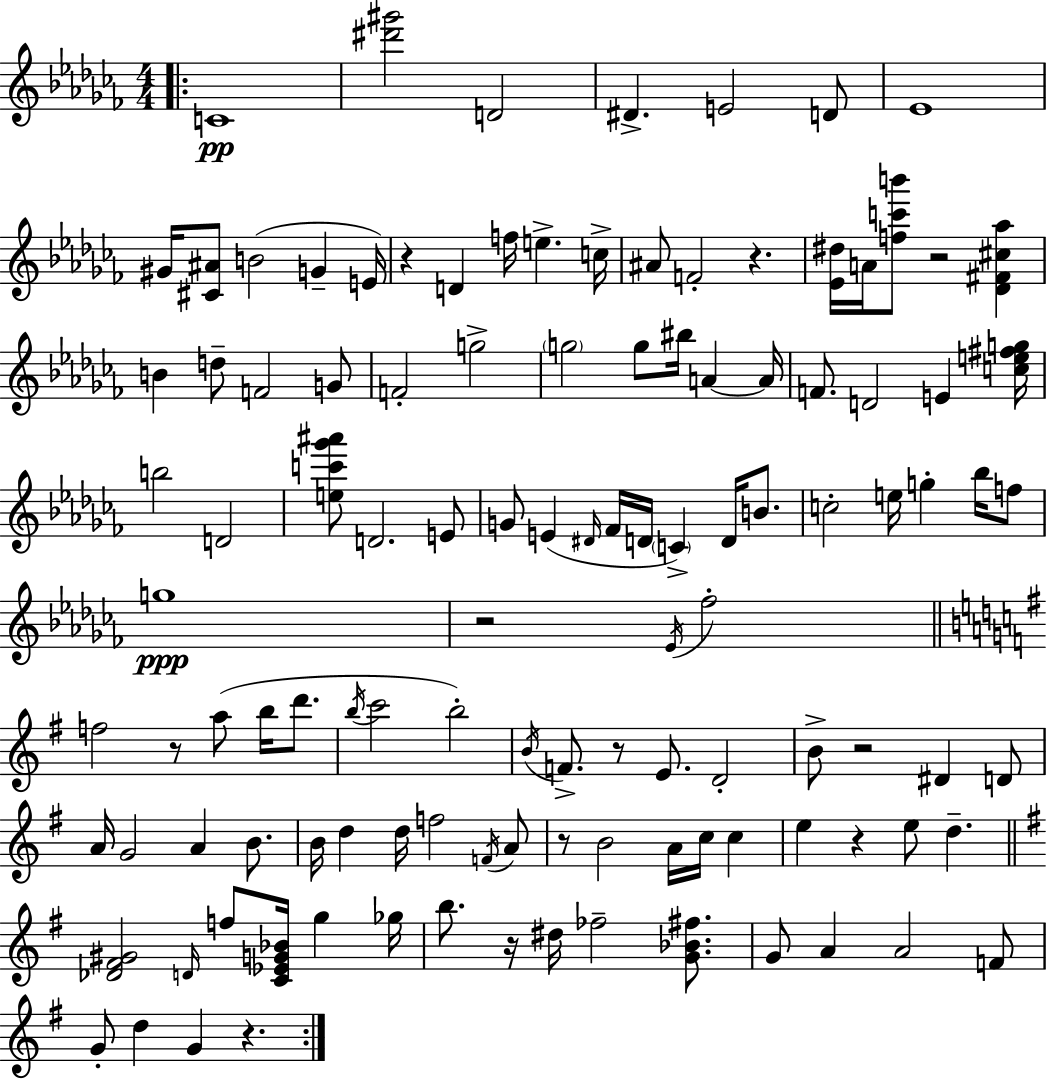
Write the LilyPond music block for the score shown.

{
  \clef treble
  \numericTimeSignature
  \time 4/4
  \key aes \minor
  \repeat volta 2 { \bar ".|:" c'1\pp | <dis''' gis'''>2 d'2 | dis'4.-> e'2 d'8 | ees'1 | \break gis'16 <cis' ais'>8 b'2( g'4-- e'16) | r4 d'4 f''16 e''4.-> c''16-> | ais'8 f'2-. r4. | <ees' dis''>16 a'16 <f'' c''' b'''>8 r2 <des' fis' cis'' aes''>4 | \break b'4 d''8-- f'2 g'8 | f'2-. g''2-> | \parenthesize g''2 g''8 bis''16 a'4~ a'16 | f'8. d'2 e'4 <c'' e'' fis'' g''>16 | \break b''2 d'2 | <e'' c''' ges''' ais'''>8 d'2. e'8 | g'8 e'4( \grace { dis'16 } fes'16 d'16 \parenthesize c'4->) d'16 b'8. | c''2-. e''16 g''4-. bes''16 f''8 | \break g''1\ppp | r2 \acciaccatura { ees'16 } fes''2-. | \bar "||" \break \key g \major f''2 r8 a''8( b''16 d'''8. | \acciaccatura { b''16 } c'''2 b''2-.) | \acciaccatura { b'16 } f'8.-> r8 e'8. d'2-. | b'8-> r2 dis'4 d'8 | \break a'16 g'2 a'4 b'8. | b'16 d''4 d''16 f''2 \acciaccatura { f'16 } a'8 | r8 b'2 a'16 c''16 c''4 | e''4 r4 e''8 d''4.-- | \break \bar "||" \break \key g \major <des' fis' gis'>2 \grace { d'16 } f''8 <c' ees' g' bes'>16 g''4 ges''16 | b''8. r16 dis''16 fes''2-- <g' bes' fis''>8. | g'8 a'4 a'2 f'8 | g'8-. d''4 g'4 r4. | \break }
}